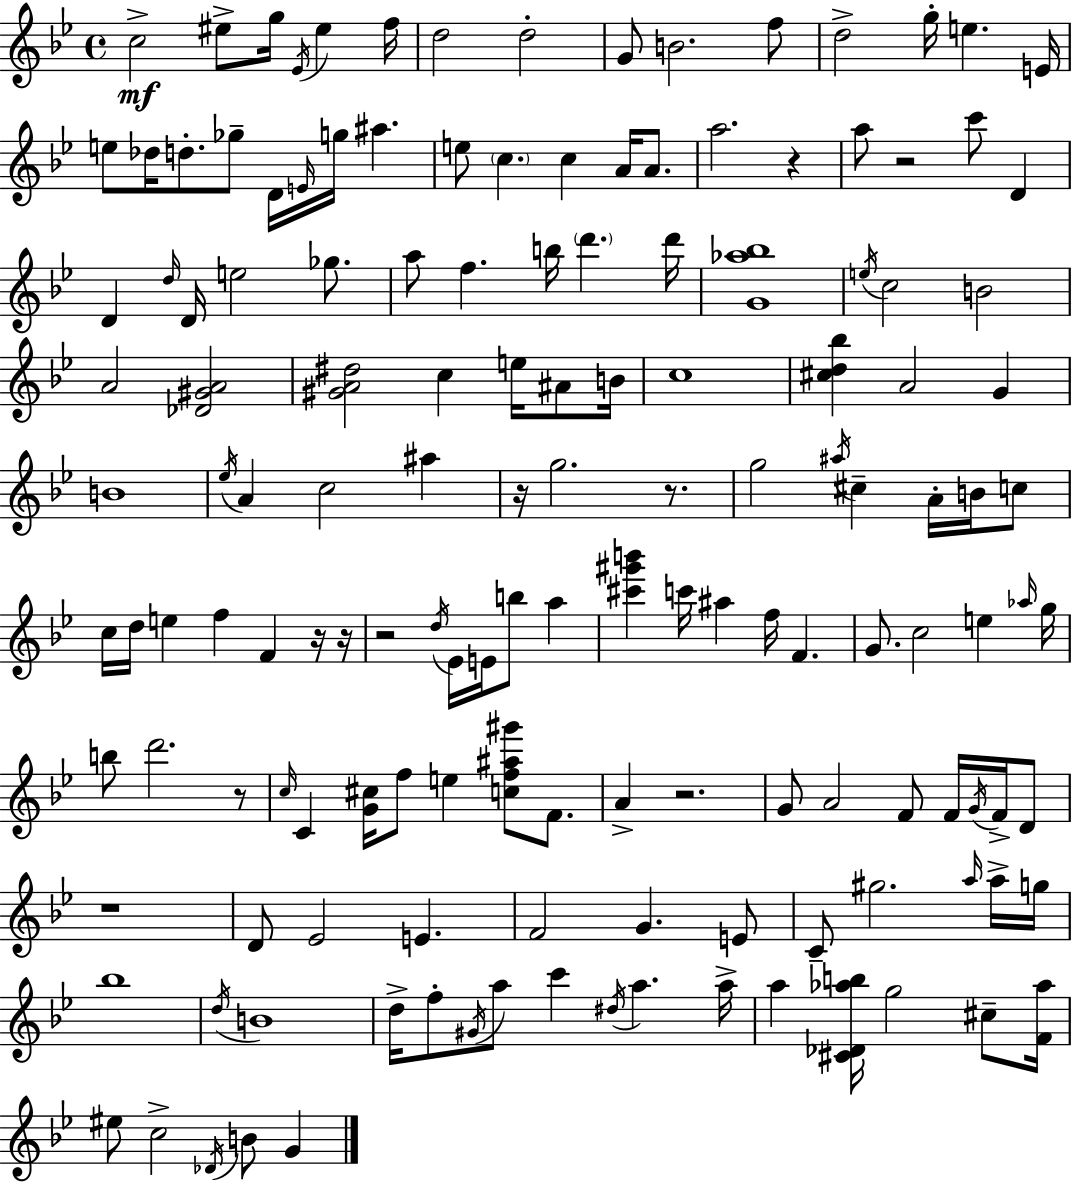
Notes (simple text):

C5/h E#5/e G5/s {Eb4/s} E#5/q F5/s D5/h D5/h G4/e B4/h. F5/e D5/h G5/s E5/q. E4/s E5/e Db5/s D5/e. Gb5/e D4/s {E4/s} G5/s A#5/q. E5/e C5/q. C5/q A4/s A4/e. A5/h. R/q A5/e R/h C6/e D4/q D4/q {D5/s} D4/s E5/h Gb5/e. A5/e F5/q. B5/s D6/q. D6/s [G4,Ab5,Bb5]/w {E5/s} C5/h B4/h A4/h [Db4,G#4,A4]/h [G#4,A4,D#5]/h C5/q E5/s A#4/e B4/s C5/w [C#5,D5,Bb5]/q A4/h G4/q B4/w {Eb5/s} A4/q C5/h A#5/q R/s G5/h. R/e. G5/h {A#5/s} C#5/q A4/s B4/s C5/e C5/s D5/s E5/q F5/q F4/q R/s R/s R/h {D5/s} Eb4/s E4/s B5/e A5/q [C#6,G#6,B6]/q C6/s A#5/q F5/s F4/q. G4/e. C5/h E5/q {Ab5/s} G5/s B5/e D6/h. R/e {C5/s} C4/q [G4,C#5]/s F5/e E5/q [C5,F5,A#5,G#6]/e F4/e. A4/q R/h. G4/e A4/h F4/e F4/s {G4/s} F4/s D4/e R/w D4/e Eb4/h E4/q. F4/h G4/q. E4/e C4/e G#5/h. {A5/s} A5/s G5/s Bb5/w {D5/s} B4/w D5/s F5/e {G#4/s} A5/e C6/q {D#5/s} A5/q. A5/s A5/q [C#4,Db4,Ab5,B5]/s G5/h C#5/e [F4,Ab5]/s E#5/e C5/h {Db4/s} B4/e G4/q